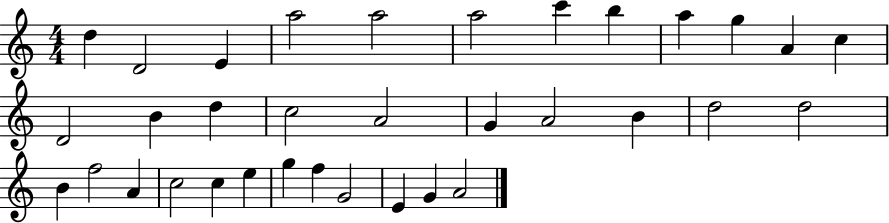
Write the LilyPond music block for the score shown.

{
  \clef treble
  \numericTimeSignature
  \time 4/4
  \key c \major
  d''4 d'2 e'4 | a''2 a''2 | a''2 c'''4 b''4 | a''4 g''4 a'4 c''4 | \break d'2 b'4 d''4 | c''2 a'2 | g'4 a'2 b'4 | d''2 d''2 | \break b'4 f''2 a'4 | c''2 c''4 e''4 | g''4 f''4 g'2 | e'4 g'4 a'2 | \break \bar "|."
}